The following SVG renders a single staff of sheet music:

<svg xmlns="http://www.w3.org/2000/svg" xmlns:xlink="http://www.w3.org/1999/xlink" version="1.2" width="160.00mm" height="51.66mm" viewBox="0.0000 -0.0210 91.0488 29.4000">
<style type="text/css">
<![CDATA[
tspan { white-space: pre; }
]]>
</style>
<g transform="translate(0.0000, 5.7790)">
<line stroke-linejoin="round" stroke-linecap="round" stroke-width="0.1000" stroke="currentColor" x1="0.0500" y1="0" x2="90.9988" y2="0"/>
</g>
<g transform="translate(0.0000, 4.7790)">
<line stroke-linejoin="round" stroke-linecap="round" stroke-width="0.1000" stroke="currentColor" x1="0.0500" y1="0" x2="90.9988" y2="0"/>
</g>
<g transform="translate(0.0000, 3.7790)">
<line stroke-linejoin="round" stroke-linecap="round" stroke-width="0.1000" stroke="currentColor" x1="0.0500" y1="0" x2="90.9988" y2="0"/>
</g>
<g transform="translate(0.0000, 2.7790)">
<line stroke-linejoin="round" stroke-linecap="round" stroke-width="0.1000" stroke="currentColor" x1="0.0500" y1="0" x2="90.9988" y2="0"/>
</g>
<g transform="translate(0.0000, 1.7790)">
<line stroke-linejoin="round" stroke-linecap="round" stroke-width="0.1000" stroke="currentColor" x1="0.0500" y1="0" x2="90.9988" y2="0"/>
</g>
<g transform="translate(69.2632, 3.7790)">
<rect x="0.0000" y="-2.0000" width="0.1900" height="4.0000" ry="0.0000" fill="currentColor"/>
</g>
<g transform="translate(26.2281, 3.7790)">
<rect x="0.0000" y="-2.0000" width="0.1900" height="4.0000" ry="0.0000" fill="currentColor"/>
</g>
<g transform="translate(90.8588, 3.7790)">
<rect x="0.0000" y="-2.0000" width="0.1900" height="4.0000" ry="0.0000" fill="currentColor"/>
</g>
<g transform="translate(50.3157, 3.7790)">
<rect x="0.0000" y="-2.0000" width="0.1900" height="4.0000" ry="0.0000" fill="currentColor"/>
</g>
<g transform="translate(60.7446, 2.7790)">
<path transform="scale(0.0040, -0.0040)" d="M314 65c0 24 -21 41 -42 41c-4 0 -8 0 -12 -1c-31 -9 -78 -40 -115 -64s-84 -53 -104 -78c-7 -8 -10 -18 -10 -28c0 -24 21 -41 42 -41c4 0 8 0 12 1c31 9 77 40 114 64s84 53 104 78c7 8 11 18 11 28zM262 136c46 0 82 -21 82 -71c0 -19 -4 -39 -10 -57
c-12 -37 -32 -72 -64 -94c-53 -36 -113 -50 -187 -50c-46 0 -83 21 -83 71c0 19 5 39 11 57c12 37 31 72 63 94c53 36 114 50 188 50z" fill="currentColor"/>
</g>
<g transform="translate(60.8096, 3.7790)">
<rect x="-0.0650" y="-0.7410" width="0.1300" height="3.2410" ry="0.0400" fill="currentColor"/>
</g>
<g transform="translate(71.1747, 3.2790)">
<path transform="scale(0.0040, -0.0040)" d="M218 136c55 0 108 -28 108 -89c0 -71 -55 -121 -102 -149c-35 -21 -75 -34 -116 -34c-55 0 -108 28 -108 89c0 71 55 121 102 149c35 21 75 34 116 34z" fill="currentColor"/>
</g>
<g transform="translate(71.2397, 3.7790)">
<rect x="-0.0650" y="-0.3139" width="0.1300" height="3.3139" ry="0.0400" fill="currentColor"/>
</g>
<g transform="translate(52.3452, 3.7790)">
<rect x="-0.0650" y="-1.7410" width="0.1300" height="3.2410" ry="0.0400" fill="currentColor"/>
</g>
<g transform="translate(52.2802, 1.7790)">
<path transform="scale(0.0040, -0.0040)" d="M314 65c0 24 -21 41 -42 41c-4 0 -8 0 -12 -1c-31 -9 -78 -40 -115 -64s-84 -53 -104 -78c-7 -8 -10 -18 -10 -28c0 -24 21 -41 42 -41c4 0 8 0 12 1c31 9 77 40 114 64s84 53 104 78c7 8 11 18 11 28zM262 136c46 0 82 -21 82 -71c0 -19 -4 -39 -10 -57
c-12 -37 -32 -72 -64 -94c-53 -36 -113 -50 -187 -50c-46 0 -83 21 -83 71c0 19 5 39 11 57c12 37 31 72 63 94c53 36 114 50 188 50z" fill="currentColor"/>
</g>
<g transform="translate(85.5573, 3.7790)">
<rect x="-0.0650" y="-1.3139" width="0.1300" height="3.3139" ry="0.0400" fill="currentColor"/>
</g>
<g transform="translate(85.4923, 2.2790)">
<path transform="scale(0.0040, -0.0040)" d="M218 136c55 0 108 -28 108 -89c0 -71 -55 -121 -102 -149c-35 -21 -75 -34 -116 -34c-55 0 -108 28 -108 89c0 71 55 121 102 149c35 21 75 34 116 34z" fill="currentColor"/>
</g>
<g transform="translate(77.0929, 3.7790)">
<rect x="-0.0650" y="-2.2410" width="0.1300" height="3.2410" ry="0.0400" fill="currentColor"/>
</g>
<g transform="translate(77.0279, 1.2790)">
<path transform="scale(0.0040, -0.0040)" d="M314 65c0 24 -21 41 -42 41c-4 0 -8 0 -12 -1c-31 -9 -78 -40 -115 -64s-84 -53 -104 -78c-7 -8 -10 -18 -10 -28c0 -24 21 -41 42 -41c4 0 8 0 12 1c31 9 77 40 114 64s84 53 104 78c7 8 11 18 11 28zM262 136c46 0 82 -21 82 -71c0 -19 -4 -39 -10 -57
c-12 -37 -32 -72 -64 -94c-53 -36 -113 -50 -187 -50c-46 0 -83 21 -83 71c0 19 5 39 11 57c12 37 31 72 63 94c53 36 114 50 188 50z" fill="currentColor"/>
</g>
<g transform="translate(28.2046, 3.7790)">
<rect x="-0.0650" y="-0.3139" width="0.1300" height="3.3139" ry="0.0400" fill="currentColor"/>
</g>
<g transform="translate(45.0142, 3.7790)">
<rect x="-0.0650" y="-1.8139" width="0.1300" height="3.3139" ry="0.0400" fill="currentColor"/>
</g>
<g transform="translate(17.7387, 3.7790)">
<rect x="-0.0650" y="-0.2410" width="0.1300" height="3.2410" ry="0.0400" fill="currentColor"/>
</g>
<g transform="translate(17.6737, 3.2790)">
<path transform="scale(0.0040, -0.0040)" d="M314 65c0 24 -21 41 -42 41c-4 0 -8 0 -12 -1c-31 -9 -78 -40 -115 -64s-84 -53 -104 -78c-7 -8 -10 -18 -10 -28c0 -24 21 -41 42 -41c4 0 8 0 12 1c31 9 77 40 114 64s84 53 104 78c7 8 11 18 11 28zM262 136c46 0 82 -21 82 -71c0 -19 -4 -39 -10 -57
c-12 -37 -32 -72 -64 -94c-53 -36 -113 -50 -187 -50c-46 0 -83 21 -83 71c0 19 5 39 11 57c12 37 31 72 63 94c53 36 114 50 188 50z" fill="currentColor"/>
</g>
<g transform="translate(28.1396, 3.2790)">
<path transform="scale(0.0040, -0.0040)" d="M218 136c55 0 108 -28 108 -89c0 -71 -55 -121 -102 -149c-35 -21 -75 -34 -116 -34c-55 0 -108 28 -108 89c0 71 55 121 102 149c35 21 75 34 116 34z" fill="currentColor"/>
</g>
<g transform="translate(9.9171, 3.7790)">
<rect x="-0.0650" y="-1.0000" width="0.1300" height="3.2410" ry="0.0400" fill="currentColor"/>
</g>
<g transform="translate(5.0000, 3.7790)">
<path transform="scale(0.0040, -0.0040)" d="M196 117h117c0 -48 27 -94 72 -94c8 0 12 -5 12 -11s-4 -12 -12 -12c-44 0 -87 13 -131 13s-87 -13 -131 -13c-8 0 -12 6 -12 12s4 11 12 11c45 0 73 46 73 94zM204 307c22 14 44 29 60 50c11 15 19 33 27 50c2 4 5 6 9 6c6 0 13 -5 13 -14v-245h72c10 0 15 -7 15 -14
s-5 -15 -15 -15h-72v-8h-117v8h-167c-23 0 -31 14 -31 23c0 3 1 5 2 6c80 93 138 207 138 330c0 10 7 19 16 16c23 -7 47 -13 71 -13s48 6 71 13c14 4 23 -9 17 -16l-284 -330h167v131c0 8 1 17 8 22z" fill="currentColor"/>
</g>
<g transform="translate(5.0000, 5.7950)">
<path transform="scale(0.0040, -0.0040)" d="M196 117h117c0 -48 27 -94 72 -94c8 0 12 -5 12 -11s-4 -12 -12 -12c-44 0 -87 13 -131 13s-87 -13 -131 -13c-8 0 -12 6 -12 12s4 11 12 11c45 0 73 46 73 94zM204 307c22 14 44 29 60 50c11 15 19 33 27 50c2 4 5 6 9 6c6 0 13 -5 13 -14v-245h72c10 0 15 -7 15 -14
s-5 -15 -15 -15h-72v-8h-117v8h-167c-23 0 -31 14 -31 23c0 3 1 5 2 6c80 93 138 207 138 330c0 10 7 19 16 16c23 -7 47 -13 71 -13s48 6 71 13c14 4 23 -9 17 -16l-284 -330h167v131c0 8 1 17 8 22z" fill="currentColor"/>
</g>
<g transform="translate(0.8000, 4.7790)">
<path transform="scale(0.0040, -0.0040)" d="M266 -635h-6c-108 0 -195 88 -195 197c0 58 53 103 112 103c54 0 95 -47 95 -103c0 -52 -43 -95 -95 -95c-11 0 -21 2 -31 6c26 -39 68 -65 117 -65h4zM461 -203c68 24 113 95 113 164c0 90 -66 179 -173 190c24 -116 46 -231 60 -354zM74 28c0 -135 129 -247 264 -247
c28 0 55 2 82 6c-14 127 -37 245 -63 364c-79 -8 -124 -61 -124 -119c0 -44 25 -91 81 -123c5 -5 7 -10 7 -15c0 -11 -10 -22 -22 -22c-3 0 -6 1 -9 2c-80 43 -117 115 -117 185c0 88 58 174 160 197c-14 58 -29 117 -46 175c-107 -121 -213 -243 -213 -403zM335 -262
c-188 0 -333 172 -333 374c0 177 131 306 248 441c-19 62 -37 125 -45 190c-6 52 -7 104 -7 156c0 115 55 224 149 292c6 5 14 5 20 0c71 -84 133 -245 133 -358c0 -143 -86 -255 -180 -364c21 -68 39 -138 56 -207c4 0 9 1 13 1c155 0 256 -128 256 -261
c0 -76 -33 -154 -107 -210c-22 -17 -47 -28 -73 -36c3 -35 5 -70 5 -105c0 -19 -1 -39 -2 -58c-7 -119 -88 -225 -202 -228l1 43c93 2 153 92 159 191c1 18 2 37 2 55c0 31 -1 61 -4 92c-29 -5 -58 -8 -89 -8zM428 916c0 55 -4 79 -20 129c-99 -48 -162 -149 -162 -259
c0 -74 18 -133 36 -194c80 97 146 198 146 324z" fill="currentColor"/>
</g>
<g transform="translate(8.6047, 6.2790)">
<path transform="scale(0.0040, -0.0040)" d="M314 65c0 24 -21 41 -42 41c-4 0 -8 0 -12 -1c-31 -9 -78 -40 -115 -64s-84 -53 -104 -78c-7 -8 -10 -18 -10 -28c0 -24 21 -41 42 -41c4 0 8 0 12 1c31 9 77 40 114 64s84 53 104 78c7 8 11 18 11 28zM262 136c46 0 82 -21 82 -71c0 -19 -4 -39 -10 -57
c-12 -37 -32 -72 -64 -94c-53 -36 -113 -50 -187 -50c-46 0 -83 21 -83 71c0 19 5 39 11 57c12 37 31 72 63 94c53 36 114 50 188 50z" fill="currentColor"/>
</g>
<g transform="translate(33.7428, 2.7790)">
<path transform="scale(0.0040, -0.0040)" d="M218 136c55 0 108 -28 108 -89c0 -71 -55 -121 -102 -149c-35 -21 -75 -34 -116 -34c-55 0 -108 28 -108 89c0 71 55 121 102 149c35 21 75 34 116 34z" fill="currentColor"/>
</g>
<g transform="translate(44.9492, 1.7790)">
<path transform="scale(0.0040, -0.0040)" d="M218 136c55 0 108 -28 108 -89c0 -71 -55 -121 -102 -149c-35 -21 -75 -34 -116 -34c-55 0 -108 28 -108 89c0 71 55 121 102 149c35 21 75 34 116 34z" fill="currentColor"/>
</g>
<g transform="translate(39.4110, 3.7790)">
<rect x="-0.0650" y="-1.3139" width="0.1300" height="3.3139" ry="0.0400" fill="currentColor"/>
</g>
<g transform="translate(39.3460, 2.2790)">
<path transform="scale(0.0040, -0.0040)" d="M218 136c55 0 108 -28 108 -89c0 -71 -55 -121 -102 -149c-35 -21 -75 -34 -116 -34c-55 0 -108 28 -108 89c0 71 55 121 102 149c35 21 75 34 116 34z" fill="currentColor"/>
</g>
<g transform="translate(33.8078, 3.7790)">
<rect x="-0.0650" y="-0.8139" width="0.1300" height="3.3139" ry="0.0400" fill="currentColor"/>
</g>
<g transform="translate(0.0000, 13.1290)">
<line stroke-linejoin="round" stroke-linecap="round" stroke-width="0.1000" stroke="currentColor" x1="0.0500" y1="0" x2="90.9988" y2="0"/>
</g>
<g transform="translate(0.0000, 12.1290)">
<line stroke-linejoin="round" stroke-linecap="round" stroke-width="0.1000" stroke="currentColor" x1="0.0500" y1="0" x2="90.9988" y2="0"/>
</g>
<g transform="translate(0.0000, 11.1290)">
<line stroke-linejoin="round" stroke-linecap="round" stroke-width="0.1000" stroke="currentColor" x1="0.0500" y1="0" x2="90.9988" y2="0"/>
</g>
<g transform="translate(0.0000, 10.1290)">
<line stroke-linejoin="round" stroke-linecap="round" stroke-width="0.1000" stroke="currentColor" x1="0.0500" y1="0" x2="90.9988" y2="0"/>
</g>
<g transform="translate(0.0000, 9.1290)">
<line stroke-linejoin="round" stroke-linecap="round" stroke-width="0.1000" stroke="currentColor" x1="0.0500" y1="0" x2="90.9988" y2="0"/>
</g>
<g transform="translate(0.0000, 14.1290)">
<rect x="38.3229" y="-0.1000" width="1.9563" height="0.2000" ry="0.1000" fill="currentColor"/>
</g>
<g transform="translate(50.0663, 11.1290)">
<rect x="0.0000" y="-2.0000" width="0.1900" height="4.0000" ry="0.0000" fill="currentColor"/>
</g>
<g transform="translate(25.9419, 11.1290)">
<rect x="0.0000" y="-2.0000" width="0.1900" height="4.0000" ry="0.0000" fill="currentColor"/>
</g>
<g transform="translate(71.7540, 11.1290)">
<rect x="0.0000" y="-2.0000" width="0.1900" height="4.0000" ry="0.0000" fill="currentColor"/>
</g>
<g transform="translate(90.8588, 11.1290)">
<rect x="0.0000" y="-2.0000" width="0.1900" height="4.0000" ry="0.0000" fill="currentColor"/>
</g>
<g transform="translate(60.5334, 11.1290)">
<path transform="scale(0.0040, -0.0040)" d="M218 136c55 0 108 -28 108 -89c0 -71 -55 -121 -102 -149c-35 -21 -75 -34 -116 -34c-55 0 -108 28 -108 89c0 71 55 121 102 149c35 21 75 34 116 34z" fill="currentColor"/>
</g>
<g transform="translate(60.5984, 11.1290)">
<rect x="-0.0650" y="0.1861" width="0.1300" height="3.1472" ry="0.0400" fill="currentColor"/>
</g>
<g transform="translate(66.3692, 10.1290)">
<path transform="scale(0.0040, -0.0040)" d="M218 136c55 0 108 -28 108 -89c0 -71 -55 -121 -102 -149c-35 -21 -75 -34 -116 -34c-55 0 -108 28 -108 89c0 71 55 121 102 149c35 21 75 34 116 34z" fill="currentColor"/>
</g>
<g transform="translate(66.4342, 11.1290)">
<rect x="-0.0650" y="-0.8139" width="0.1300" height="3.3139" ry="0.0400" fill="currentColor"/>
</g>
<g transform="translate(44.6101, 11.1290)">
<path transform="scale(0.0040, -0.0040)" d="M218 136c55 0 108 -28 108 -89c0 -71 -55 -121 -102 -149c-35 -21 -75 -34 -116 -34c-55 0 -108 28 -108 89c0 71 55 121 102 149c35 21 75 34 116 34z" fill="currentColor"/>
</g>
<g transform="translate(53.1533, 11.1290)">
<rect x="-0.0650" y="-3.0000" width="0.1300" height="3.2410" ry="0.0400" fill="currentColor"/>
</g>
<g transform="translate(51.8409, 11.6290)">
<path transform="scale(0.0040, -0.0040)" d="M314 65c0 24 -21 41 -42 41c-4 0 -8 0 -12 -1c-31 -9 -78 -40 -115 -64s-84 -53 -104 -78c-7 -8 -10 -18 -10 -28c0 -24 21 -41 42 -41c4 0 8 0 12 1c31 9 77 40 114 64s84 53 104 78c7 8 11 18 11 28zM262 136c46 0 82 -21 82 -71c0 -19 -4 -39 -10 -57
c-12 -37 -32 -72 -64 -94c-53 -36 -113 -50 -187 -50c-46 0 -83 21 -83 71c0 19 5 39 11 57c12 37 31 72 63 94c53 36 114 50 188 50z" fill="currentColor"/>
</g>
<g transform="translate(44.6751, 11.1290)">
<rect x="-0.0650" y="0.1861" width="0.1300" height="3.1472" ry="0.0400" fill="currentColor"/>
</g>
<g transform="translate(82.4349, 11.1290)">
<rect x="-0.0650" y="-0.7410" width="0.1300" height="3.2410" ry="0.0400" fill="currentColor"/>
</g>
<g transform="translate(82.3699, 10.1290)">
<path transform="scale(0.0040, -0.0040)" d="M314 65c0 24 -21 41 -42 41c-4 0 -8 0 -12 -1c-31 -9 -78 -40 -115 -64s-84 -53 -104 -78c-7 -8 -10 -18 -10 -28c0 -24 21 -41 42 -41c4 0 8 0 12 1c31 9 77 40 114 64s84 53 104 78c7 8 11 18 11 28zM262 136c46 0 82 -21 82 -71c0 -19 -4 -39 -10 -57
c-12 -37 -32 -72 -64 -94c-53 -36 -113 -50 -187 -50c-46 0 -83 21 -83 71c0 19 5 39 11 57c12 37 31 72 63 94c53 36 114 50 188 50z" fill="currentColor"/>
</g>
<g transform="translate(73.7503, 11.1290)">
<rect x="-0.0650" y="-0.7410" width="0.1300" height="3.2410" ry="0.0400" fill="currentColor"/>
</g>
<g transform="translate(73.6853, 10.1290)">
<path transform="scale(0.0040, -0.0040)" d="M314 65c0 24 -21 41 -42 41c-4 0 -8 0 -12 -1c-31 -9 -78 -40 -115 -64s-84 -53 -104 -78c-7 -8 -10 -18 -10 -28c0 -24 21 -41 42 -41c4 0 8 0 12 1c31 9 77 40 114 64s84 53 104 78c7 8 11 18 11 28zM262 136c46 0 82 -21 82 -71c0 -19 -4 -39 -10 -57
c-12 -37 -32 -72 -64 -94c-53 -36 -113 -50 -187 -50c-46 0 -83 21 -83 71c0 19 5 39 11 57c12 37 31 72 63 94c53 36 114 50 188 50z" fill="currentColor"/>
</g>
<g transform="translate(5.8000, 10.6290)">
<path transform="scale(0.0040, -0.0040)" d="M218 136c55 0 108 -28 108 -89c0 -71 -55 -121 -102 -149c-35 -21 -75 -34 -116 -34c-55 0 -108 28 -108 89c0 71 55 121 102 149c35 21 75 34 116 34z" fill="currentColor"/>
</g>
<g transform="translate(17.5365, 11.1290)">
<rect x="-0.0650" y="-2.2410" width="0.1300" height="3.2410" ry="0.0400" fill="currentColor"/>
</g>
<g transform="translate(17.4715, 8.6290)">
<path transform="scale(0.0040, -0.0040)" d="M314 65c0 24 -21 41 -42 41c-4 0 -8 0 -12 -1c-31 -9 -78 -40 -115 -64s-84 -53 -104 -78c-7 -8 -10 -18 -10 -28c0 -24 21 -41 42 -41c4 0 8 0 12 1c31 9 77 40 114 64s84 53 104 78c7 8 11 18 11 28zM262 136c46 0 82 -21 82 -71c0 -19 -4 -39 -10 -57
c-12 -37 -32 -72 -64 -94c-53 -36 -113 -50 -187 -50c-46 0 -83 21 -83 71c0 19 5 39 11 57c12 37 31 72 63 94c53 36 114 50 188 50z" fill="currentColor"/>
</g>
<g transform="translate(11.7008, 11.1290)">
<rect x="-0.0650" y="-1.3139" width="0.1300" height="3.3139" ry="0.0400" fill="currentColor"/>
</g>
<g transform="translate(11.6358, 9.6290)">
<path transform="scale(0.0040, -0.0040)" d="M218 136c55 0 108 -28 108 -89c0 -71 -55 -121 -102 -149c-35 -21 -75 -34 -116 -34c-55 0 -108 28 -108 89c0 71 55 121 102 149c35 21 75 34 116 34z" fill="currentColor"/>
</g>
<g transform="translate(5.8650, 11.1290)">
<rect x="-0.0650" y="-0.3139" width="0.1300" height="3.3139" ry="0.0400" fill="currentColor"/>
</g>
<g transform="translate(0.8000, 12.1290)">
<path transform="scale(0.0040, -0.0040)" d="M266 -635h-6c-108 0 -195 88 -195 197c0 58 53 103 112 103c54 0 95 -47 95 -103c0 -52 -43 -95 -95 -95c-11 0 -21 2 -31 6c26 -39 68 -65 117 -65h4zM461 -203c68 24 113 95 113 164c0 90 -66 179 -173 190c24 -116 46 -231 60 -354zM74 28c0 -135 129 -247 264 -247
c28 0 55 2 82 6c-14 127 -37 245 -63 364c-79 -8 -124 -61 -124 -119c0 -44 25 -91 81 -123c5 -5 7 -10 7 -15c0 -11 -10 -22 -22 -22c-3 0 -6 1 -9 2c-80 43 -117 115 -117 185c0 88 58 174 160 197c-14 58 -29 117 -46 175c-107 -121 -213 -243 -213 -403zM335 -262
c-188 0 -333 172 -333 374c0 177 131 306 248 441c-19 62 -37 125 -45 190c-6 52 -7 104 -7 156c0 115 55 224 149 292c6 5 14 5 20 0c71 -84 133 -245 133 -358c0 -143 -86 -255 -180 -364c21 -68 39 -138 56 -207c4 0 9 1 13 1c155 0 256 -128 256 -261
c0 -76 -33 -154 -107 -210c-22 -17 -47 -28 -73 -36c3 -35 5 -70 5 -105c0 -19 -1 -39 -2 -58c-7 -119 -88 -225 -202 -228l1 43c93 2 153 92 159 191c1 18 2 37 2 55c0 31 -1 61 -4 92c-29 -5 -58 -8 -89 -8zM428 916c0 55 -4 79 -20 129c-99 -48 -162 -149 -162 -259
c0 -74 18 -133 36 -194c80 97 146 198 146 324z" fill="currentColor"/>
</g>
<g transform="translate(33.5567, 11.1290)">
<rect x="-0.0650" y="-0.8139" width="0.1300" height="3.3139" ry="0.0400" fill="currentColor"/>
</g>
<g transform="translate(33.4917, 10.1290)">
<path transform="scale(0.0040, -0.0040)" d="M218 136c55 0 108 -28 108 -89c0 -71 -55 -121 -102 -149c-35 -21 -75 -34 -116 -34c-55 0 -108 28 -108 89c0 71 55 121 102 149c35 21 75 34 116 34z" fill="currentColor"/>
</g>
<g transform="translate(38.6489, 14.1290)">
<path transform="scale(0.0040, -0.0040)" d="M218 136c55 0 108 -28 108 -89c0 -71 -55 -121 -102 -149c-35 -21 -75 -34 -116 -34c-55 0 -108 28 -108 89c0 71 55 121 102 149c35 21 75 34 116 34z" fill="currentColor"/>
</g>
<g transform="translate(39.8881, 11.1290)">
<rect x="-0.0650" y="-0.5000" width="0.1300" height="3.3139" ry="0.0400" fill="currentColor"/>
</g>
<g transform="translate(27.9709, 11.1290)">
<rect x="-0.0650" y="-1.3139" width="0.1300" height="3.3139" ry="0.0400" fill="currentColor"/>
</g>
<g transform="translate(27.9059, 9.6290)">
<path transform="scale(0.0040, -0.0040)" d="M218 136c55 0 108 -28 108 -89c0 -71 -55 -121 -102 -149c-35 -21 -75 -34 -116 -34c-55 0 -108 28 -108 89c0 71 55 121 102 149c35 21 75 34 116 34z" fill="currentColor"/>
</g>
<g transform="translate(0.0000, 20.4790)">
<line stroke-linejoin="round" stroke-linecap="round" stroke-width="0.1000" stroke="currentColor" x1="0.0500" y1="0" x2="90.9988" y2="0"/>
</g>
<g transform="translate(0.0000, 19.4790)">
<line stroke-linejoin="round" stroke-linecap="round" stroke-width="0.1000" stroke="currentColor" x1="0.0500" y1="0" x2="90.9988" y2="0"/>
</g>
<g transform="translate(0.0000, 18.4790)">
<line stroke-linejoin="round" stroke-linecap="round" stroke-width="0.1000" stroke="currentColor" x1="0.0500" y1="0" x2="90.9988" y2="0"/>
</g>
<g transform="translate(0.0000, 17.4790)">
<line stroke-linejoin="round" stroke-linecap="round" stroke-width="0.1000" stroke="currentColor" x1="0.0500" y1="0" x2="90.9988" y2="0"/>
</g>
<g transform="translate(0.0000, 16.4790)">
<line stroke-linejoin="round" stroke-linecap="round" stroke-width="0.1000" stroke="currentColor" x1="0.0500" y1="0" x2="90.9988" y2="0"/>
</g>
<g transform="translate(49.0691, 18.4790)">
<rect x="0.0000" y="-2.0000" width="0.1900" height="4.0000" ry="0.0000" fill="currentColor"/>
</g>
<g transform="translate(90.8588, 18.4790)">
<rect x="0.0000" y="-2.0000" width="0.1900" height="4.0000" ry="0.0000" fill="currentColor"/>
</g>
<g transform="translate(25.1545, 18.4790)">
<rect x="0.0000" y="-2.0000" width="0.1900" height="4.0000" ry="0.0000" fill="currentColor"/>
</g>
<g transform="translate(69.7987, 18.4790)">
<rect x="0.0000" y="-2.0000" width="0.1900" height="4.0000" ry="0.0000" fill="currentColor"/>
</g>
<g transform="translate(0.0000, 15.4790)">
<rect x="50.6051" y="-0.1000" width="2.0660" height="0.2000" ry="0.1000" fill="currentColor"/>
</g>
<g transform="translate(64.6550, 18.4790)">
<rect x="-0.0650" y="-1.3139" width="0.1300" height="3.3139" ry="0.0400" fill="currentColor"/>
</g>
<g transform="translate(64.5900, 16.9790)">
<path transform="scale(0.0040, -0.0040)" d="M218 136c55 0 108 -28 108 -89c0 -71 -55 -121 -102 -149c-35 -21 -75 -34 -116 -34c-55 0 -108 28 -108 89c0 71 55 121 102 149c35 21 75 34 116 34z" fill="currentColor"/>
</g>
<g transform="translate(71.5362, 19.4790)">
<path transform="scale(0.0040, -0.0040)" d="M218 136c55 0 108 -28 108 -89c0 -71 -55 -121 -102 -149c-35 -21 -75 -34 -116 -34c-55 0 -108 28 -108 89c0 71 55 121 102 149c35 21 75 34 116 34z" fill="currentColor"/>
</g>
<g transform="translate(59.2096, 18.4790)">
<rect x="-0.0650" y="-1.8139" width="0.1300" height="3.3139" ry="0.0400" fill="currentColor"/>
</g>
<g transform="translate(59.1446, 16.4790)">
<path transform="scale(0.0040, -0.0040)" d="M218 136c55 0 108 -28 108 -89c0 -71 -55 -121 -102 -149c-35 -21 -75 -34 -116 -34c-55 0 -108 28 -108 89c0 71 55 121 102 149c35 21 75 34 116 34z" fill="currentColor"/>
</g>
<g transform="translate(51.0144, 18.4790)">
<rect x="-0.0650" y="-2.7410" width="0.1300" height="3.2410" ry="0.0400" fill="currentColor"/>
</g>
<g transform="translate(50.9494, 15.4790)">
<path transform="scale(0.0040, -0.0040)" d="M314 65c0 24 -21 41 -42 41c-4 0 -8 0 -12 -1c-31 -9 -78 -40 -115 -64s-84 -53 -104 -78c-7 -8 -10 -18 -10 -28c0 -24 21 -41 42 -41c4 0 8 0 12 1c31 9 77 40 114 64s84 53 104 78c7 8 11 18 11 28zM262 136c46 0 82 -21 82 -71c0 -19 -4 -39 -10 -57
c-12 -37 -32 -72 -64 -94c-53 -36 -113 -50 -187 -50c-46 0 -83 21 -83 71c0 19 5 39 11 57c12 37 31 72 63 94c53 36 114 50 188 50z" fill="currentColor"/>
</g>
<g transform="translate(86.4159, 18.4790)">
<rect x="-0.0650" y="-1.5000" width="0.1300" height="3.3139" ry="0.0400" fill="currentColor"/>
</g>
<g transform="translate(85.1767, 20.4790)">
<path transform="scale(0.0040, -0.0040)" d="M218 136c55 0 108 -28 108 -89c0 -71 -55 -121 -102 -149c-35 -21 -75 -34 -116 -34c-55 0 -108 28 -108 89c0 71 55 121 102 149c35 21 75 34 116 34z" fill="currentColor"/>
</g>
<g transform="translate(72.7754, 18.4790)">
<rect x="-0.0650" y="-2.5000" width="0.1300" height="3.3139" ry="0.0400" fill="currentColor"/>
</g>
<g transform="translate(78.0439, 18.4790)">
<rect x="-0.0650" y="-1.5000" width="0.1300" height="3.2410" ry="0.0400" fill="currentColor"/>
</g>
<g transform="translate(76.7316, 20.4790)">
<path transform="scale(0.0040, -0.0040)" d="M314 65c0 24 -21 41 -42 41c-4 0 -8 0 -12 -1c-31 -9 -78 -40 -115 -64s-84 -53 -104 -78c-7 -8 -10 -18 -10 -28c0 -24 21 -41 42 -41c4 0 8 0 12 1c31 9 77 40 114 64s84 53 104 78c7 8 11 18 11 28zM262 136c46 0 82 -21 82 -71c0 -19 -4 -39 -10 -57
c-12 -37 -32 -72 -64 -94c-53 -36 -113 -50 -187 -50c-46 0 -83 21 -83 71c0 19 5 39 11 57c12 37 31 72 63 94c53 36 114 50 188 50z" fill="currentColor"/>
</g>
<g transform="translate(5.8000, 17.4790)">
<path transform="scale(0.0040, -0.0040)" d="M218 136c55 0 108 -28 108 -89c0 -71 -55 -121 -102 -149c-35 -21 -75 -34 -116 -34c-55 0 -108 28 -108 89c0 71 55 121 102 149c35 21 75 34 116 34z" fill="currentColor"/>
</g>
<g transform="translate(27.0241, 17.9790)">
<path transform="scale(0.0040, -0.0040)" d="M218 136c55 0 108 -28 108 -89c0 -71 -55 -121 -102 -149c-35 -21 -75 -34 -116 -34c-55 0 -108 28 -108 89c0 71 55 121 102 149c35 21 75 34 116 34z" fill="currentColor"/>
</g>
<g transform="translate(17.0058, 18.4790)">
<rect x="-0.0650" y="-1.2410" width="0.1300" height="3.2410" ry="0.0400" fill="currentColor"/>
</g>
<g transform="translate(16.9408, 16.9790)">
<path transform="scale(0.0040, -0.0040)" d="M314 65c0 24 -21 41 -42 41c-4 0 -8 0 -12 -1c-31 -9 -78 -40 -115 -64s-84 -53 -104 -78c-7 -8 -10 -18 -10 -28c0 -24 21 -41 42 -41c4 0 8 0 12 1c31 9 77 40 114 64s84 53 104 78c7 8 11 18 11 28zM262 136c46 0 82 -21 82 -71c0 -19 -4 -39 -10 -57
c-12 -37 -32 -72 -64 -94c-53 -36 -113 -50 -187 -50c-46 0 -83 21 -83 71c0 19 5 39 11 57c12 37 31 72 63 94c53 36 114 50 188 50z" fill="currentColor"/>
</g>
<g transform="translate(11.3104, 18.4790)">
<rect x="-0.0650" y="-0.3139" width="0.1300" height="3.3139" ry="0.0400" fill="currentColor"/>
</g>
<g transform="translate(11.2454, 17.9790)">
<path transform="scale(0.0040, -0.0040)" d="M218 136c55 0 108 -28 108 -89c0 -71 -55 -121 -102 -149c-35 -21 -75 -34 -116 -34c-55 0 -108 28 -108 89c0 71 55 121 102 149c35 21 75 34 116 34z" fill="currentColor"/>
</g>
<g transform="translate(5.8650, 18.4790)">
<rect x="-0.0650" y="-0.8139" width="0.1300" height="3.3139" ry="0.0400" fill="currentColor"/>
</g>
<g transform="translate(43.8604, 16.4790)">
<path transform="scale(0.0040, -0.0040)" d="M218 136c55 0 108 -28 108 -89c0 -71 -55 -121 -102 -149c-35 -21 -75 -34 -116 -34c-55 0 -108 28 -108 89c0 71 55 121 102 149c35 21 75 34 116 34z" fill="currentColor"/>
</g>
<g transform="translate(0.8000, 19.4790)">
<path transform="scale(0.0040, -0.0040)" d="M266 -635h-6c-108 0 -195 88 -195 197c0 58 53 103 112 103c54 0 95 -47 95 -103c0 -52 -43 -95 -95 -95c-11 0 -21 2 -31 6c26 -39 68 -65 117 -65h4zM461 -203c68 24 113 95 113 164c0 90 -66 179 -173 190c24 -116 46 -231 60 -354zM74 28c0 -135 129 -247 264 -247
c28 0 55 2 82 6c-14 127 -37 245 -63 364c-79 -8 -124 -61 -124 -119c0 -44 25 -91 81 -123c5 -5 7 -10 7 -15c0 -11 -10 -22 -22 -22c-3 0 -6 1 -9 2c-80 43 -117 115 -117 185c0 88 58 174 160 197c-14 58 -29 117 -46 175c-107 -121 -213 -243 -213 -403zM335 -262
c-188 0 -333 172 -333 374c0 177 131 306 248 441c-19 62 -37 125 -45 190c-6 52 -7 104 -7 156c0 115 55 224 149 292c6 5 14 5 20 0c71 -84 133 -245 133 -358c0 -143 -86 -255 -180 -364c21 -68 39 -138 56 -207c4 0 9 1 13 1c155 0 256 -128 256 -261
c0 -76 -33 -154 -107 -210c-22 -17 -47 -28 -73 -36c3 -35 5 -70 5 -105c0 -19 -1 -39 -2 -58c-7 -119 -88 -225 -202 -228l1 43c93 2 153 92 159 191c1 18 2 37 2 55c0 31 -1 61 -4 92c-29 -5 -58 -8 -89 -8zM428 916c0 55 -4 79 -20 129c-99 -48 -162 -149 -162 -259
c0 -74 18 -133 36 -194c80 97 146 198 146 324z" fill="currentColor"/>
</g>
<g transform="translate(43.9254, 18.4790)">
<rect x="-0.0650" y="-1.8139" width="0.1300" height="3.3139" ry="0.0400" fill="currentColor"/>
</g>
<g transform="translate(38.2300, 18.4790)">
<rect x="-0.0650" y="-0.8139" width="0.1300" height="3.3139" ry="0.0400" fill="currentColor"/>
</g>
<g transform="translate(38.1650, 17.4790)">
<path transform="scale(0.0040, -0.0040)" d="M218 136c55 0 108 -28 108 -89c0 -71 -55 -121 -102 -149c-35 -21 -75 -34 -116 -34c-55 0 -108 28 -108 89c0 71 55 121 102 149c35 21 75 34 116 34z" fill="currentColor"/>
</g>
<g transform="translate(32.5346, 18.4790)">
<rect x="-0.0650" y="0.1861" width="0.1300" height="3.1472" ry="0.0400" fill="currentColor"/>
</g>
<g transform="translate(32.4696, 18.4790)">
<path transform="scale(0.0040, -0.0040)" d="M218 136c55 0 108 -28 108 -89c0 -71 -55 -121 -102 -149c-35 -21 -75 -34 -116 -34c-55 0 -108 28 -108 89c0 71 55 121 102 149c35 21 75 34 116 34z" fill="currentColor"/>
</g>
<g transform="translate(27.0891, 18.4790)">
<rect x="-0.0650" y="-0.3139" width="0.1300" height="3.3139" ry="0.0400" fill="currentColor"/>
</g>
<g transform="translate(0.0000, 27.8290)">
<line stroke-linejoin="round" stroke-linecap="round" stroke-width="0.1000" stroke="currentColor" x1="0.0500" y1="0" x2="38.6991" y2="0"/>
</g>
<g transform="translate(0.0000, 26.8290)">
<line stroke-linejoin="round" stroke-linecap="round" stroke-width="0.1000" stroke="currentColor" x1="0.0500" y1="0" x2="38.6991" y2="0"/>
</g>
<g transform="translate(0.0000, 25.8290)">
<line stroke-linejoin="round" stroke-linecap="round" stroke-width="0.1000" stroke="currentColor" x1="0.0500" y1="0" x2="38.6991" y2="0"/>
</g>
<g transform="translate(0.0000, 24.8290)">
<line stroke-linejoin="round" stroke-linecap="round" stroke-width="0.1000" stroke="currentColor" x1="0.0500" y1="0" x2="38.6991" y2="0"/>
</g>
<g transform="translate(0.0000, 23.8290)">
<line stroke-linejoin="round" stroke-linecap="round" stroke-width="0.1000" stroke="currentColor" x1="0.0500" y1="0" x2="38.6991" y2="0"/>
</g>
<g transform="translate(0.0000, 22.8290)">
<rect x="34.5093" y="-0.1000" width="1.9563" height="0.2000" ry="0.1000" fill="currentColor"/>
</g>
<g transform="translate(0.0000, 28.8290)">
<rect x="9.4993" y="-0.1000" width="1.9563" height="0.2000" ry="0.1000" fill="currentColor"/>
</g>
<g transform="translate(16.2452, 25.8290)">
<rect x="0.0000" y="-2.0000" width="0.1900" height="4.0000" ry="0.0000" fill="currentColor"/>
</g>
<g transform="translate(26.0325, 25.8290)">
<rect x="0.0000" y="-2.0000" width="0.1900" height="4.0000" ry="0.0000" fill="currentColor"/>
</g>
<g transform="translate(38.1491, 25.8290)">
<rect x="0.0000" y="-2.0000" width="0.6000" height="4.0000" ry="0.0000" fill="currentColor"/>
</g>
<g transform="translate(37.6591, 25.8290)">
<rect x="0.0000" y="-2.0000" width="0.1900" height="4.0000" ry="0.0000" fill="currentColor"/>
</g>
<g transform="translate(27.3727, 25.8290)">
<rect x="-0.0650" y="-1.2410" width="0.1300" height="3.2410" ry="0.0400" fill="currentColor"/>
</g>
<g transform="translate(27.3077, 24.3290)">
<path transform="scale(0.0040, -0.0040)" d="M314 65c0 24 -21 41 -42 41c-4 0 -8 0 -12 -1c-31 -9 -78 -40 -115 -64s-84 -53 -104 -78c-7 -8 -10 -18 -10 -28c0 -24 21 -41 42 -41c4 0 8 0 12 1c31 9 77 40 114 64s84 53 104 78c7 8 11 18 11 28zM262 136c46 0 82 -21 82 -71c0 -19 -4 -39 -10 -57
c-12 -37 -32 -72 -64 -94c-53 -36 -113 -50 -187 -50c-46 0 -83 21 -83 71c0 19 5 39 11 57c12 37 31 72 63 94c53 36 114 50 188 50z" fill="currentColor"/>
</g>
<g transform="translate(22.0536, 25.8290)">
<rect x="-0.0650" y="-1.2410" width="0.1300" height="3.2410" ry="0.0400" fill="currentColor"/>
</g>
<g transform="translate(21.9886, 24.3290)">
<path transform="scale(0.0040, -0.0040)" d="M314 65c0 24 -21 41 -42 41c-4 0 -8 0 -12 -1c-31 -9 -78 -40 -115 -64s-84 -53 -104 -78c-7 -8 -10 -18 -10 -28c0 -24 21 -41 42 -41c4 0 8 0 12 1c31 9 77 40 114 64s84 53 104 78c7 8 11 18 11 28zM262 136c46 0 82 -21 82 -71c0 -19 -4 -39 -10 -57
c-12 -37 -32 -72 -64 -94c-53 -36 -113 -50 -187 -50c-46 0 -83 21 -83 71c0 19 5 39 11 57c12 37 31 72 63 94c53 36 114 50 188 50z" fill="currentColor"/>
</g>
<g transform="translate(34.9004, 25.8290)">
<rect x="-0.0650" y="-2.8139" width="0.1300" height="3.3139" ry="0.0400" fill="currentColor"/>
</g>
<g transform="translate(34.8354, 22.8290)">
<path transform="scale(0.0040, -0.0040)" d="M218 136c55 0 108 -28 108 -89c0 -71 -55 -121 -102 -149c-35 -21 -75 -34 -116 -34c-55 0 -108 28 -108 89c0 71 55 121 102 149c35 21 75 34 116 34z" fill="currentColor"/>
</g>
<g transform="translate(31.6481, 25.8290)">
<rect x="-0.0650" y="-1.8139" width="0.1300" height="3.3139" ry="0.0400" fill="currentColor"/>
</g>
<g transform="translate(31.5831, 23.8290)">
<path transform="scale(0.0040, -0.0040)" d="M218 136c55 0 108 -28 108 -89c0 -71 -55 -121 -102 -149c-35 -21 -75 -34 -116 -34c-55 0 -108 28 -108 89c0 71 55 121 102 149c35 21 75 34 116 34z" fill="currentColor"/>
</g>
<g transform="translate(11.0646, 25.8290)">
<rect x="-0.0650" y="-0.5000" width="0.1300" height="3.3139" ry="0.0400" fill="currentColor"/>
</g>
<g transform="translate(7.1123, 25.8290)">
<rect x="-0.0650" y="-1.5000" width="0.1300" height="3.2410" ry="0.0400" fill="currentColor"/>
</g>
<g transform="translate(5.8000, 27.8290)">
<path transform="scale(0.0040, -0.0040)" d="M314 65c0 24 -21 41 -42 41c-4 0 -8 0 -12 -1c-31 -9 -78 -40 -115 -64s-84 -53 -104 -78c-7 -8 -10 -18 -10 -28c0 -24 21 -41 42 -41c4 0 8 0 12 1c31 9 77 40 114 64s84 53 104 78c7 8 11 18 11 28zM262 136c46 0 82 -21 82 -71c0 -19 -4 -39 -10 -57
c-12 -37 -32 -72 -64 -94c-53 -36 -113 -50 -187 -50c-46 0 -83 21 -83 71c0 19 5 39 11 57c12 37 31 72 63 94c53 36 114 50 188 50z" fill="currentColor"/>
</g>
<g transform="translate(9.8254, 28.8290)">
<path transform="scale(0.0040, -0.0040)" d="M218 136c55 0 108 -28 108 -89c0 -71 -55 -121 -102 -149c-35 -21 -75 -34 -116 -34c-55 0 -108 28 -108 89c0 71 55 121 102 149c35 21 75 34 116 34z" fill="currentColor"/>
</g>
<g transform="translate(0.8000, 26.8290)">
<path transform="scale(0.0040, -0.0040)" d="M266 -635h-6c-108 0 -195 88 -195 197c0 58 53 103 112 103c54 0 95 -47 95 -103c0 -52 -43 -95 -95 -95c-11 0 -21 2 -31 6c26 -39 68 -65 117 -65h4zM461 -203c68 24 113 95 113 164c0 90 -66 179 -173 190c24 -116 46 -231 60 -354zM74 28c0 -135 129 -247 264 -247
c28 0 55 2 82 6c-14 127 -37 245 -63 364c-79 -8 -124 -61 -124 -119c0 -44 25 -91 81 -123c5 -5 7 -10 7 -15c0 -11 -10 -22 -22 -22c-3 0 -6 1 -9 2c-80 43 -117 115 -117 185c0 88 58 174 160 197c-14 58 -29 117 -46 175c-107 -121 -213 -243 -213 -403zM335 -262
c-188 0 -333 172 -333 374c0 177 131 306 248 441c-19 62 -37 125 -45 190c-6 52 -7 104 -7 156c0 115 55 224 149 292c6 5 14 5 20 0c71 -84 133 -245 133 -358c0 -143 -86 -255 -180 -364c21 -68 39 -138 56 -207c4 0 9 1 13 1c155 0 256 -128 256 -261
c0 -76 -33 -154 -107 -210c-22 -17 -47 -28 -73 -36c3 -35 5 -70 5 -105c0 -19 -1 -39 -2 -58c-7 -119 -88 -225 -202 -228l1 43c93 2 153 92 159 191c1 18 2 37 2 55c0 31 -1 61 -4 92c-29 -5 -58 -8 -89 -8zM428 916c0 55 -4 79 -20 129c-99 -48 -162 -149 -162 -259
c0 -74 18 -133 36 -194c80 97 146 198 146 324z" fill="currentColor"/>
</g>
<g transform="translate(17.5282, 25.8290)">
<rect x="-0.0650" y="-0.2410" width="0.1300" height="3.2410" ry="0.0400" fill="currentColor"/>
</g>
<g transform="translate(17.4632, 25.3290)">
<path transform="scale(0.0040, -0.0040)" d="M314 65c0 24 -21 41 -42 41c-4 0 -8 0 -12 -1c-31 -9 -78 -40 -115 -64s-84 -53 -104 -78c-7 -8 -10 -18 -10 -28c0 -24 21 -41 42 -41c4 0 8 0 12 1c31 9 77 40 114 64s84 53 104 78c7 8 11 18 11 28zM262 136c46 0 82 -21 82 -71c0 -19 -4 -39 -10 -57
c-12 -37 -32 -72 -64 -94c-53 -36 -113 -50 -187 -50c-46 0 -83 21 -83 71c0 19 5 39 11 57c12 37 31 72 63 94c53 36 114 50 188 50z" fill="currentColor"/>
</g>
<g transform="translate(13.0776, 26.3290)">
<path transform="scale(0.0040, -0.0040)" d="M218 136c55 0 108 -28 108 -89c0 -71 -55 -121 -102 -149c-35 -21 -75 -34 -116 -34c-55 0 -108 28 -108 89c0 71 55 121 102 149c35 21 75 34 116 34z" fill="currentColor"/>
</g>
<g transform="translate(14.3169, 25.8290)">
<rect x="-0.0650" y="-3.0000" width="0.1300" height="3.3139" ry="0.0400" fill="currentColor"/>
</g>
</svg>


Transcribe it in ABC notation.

X:1
T:
M:4/4
L:1/8
K:C
D4 c4 | c2 d2 e2 f2 | f4 d4 | c2 g4 e2 |
c2 e2 g4 | e2 d2 C2 B2 | A4 B2 d2 | d4 d4 |
d2 c2 e4 | c2 B2 d2 f2 | a4 f2 e2 | G2 E4 E2 |
E4 C2 A2 | c4 e4 | e4 f2 a2 |]